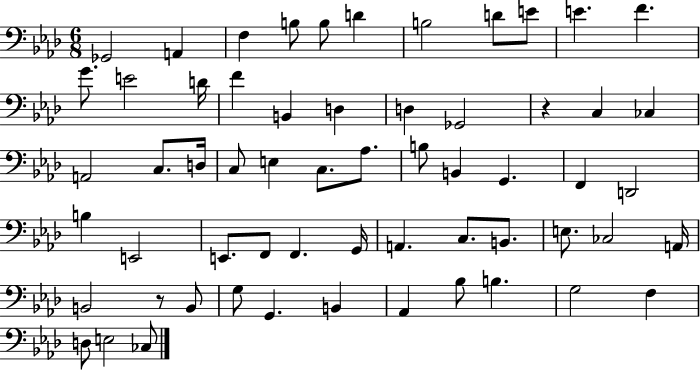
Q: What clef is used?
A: bass